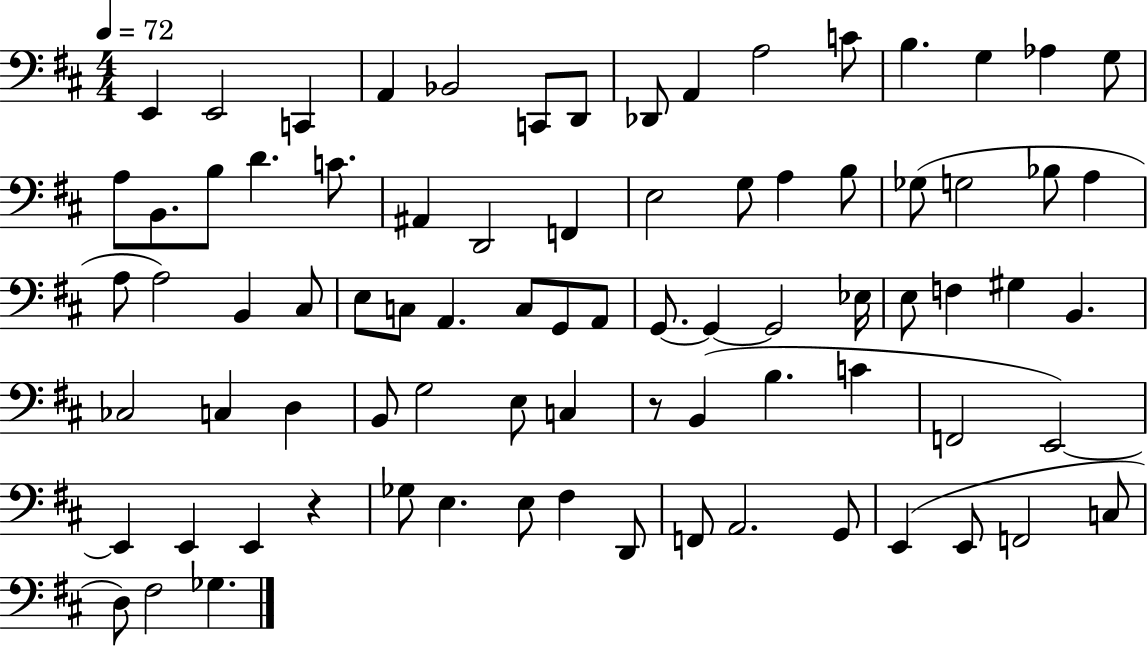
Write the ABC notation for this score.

X:1
T:
M:4/4
L:1/8
Q:1/4=72
K:D clef=bass
E,,2 E,,4 =C,,2 | A,,2 _B,,4 =C,, D,, | _D,, A,,2 A,4 =C | B,3 G,2 _A,2 G, |
A, B,,3/2 B, D3 =C3/2 | ^A,,2 D,,4 =F,,2 | E,4 G, A,2 B, | (_G, =G,4 _B, A,2 |
A, A,4) B,,2 C, | E, =C, A,,3 =C, G,, A,, | G,,3/2- G,,2- G,,4 _E,/2 | E, =F,2 ^G,2 B,,3 |
_C,4 =C,2 D,2 | B,, G,4 E, =C,2 | z (B,,2 B,3 =C2 | =F,,4 E,,4-) |
E,,2 E,,2 E,,2 z2 | _G, E,3 E, F,2 D,, | =F,, A,,6 G,, | (E,,2 E,, =F,,4 =C, |
D,) F,4 _G,3 |]